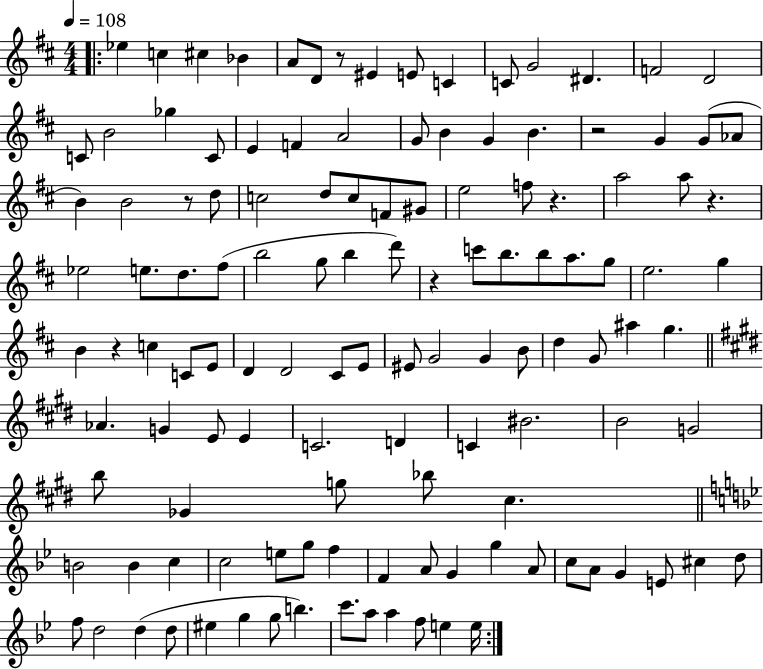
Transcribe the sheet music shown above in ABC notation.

X:1
T:
M:4/4
L:1/8
Q:1/4=108
K:D
|: _e2 =c2 ^c2 _B2 | A D z ^E2 =E =C2 | =C G4 ^D3 | =F4 D4 |
=C B4 _g2 =C | E2 =F2 A4 | G B2 G2 B3 | z4 G2 (G _A |
B2) B4 z d | =c4 d =c =F ^G | e4 =f z3 | a4 a z3 |
_e4 =e3/2 d3/2 (f | b4 g b2 d') | z2 =c' b3/2 b a3/2 g | e6 g2 |
B2 z2 =c2 =C E | D2 D4 C E | ^E G4 G2 B | d2 G ^a2 g3 ||
K:E
_A3 =G2 E E2 | =C6 =D2 | =C2 ^B6 | B4 =G4 |
b _G2 =g _b c3 ||
K:Bb
=B4 =B2 c2 | c4 =e g f2 | F2 A G2 g2 A | c A G2 =E ^c2 d |
f d4 (d2 d | ^e2 g2 g =b3) | c'3/2 a a2 f =e2 =e/2 :|